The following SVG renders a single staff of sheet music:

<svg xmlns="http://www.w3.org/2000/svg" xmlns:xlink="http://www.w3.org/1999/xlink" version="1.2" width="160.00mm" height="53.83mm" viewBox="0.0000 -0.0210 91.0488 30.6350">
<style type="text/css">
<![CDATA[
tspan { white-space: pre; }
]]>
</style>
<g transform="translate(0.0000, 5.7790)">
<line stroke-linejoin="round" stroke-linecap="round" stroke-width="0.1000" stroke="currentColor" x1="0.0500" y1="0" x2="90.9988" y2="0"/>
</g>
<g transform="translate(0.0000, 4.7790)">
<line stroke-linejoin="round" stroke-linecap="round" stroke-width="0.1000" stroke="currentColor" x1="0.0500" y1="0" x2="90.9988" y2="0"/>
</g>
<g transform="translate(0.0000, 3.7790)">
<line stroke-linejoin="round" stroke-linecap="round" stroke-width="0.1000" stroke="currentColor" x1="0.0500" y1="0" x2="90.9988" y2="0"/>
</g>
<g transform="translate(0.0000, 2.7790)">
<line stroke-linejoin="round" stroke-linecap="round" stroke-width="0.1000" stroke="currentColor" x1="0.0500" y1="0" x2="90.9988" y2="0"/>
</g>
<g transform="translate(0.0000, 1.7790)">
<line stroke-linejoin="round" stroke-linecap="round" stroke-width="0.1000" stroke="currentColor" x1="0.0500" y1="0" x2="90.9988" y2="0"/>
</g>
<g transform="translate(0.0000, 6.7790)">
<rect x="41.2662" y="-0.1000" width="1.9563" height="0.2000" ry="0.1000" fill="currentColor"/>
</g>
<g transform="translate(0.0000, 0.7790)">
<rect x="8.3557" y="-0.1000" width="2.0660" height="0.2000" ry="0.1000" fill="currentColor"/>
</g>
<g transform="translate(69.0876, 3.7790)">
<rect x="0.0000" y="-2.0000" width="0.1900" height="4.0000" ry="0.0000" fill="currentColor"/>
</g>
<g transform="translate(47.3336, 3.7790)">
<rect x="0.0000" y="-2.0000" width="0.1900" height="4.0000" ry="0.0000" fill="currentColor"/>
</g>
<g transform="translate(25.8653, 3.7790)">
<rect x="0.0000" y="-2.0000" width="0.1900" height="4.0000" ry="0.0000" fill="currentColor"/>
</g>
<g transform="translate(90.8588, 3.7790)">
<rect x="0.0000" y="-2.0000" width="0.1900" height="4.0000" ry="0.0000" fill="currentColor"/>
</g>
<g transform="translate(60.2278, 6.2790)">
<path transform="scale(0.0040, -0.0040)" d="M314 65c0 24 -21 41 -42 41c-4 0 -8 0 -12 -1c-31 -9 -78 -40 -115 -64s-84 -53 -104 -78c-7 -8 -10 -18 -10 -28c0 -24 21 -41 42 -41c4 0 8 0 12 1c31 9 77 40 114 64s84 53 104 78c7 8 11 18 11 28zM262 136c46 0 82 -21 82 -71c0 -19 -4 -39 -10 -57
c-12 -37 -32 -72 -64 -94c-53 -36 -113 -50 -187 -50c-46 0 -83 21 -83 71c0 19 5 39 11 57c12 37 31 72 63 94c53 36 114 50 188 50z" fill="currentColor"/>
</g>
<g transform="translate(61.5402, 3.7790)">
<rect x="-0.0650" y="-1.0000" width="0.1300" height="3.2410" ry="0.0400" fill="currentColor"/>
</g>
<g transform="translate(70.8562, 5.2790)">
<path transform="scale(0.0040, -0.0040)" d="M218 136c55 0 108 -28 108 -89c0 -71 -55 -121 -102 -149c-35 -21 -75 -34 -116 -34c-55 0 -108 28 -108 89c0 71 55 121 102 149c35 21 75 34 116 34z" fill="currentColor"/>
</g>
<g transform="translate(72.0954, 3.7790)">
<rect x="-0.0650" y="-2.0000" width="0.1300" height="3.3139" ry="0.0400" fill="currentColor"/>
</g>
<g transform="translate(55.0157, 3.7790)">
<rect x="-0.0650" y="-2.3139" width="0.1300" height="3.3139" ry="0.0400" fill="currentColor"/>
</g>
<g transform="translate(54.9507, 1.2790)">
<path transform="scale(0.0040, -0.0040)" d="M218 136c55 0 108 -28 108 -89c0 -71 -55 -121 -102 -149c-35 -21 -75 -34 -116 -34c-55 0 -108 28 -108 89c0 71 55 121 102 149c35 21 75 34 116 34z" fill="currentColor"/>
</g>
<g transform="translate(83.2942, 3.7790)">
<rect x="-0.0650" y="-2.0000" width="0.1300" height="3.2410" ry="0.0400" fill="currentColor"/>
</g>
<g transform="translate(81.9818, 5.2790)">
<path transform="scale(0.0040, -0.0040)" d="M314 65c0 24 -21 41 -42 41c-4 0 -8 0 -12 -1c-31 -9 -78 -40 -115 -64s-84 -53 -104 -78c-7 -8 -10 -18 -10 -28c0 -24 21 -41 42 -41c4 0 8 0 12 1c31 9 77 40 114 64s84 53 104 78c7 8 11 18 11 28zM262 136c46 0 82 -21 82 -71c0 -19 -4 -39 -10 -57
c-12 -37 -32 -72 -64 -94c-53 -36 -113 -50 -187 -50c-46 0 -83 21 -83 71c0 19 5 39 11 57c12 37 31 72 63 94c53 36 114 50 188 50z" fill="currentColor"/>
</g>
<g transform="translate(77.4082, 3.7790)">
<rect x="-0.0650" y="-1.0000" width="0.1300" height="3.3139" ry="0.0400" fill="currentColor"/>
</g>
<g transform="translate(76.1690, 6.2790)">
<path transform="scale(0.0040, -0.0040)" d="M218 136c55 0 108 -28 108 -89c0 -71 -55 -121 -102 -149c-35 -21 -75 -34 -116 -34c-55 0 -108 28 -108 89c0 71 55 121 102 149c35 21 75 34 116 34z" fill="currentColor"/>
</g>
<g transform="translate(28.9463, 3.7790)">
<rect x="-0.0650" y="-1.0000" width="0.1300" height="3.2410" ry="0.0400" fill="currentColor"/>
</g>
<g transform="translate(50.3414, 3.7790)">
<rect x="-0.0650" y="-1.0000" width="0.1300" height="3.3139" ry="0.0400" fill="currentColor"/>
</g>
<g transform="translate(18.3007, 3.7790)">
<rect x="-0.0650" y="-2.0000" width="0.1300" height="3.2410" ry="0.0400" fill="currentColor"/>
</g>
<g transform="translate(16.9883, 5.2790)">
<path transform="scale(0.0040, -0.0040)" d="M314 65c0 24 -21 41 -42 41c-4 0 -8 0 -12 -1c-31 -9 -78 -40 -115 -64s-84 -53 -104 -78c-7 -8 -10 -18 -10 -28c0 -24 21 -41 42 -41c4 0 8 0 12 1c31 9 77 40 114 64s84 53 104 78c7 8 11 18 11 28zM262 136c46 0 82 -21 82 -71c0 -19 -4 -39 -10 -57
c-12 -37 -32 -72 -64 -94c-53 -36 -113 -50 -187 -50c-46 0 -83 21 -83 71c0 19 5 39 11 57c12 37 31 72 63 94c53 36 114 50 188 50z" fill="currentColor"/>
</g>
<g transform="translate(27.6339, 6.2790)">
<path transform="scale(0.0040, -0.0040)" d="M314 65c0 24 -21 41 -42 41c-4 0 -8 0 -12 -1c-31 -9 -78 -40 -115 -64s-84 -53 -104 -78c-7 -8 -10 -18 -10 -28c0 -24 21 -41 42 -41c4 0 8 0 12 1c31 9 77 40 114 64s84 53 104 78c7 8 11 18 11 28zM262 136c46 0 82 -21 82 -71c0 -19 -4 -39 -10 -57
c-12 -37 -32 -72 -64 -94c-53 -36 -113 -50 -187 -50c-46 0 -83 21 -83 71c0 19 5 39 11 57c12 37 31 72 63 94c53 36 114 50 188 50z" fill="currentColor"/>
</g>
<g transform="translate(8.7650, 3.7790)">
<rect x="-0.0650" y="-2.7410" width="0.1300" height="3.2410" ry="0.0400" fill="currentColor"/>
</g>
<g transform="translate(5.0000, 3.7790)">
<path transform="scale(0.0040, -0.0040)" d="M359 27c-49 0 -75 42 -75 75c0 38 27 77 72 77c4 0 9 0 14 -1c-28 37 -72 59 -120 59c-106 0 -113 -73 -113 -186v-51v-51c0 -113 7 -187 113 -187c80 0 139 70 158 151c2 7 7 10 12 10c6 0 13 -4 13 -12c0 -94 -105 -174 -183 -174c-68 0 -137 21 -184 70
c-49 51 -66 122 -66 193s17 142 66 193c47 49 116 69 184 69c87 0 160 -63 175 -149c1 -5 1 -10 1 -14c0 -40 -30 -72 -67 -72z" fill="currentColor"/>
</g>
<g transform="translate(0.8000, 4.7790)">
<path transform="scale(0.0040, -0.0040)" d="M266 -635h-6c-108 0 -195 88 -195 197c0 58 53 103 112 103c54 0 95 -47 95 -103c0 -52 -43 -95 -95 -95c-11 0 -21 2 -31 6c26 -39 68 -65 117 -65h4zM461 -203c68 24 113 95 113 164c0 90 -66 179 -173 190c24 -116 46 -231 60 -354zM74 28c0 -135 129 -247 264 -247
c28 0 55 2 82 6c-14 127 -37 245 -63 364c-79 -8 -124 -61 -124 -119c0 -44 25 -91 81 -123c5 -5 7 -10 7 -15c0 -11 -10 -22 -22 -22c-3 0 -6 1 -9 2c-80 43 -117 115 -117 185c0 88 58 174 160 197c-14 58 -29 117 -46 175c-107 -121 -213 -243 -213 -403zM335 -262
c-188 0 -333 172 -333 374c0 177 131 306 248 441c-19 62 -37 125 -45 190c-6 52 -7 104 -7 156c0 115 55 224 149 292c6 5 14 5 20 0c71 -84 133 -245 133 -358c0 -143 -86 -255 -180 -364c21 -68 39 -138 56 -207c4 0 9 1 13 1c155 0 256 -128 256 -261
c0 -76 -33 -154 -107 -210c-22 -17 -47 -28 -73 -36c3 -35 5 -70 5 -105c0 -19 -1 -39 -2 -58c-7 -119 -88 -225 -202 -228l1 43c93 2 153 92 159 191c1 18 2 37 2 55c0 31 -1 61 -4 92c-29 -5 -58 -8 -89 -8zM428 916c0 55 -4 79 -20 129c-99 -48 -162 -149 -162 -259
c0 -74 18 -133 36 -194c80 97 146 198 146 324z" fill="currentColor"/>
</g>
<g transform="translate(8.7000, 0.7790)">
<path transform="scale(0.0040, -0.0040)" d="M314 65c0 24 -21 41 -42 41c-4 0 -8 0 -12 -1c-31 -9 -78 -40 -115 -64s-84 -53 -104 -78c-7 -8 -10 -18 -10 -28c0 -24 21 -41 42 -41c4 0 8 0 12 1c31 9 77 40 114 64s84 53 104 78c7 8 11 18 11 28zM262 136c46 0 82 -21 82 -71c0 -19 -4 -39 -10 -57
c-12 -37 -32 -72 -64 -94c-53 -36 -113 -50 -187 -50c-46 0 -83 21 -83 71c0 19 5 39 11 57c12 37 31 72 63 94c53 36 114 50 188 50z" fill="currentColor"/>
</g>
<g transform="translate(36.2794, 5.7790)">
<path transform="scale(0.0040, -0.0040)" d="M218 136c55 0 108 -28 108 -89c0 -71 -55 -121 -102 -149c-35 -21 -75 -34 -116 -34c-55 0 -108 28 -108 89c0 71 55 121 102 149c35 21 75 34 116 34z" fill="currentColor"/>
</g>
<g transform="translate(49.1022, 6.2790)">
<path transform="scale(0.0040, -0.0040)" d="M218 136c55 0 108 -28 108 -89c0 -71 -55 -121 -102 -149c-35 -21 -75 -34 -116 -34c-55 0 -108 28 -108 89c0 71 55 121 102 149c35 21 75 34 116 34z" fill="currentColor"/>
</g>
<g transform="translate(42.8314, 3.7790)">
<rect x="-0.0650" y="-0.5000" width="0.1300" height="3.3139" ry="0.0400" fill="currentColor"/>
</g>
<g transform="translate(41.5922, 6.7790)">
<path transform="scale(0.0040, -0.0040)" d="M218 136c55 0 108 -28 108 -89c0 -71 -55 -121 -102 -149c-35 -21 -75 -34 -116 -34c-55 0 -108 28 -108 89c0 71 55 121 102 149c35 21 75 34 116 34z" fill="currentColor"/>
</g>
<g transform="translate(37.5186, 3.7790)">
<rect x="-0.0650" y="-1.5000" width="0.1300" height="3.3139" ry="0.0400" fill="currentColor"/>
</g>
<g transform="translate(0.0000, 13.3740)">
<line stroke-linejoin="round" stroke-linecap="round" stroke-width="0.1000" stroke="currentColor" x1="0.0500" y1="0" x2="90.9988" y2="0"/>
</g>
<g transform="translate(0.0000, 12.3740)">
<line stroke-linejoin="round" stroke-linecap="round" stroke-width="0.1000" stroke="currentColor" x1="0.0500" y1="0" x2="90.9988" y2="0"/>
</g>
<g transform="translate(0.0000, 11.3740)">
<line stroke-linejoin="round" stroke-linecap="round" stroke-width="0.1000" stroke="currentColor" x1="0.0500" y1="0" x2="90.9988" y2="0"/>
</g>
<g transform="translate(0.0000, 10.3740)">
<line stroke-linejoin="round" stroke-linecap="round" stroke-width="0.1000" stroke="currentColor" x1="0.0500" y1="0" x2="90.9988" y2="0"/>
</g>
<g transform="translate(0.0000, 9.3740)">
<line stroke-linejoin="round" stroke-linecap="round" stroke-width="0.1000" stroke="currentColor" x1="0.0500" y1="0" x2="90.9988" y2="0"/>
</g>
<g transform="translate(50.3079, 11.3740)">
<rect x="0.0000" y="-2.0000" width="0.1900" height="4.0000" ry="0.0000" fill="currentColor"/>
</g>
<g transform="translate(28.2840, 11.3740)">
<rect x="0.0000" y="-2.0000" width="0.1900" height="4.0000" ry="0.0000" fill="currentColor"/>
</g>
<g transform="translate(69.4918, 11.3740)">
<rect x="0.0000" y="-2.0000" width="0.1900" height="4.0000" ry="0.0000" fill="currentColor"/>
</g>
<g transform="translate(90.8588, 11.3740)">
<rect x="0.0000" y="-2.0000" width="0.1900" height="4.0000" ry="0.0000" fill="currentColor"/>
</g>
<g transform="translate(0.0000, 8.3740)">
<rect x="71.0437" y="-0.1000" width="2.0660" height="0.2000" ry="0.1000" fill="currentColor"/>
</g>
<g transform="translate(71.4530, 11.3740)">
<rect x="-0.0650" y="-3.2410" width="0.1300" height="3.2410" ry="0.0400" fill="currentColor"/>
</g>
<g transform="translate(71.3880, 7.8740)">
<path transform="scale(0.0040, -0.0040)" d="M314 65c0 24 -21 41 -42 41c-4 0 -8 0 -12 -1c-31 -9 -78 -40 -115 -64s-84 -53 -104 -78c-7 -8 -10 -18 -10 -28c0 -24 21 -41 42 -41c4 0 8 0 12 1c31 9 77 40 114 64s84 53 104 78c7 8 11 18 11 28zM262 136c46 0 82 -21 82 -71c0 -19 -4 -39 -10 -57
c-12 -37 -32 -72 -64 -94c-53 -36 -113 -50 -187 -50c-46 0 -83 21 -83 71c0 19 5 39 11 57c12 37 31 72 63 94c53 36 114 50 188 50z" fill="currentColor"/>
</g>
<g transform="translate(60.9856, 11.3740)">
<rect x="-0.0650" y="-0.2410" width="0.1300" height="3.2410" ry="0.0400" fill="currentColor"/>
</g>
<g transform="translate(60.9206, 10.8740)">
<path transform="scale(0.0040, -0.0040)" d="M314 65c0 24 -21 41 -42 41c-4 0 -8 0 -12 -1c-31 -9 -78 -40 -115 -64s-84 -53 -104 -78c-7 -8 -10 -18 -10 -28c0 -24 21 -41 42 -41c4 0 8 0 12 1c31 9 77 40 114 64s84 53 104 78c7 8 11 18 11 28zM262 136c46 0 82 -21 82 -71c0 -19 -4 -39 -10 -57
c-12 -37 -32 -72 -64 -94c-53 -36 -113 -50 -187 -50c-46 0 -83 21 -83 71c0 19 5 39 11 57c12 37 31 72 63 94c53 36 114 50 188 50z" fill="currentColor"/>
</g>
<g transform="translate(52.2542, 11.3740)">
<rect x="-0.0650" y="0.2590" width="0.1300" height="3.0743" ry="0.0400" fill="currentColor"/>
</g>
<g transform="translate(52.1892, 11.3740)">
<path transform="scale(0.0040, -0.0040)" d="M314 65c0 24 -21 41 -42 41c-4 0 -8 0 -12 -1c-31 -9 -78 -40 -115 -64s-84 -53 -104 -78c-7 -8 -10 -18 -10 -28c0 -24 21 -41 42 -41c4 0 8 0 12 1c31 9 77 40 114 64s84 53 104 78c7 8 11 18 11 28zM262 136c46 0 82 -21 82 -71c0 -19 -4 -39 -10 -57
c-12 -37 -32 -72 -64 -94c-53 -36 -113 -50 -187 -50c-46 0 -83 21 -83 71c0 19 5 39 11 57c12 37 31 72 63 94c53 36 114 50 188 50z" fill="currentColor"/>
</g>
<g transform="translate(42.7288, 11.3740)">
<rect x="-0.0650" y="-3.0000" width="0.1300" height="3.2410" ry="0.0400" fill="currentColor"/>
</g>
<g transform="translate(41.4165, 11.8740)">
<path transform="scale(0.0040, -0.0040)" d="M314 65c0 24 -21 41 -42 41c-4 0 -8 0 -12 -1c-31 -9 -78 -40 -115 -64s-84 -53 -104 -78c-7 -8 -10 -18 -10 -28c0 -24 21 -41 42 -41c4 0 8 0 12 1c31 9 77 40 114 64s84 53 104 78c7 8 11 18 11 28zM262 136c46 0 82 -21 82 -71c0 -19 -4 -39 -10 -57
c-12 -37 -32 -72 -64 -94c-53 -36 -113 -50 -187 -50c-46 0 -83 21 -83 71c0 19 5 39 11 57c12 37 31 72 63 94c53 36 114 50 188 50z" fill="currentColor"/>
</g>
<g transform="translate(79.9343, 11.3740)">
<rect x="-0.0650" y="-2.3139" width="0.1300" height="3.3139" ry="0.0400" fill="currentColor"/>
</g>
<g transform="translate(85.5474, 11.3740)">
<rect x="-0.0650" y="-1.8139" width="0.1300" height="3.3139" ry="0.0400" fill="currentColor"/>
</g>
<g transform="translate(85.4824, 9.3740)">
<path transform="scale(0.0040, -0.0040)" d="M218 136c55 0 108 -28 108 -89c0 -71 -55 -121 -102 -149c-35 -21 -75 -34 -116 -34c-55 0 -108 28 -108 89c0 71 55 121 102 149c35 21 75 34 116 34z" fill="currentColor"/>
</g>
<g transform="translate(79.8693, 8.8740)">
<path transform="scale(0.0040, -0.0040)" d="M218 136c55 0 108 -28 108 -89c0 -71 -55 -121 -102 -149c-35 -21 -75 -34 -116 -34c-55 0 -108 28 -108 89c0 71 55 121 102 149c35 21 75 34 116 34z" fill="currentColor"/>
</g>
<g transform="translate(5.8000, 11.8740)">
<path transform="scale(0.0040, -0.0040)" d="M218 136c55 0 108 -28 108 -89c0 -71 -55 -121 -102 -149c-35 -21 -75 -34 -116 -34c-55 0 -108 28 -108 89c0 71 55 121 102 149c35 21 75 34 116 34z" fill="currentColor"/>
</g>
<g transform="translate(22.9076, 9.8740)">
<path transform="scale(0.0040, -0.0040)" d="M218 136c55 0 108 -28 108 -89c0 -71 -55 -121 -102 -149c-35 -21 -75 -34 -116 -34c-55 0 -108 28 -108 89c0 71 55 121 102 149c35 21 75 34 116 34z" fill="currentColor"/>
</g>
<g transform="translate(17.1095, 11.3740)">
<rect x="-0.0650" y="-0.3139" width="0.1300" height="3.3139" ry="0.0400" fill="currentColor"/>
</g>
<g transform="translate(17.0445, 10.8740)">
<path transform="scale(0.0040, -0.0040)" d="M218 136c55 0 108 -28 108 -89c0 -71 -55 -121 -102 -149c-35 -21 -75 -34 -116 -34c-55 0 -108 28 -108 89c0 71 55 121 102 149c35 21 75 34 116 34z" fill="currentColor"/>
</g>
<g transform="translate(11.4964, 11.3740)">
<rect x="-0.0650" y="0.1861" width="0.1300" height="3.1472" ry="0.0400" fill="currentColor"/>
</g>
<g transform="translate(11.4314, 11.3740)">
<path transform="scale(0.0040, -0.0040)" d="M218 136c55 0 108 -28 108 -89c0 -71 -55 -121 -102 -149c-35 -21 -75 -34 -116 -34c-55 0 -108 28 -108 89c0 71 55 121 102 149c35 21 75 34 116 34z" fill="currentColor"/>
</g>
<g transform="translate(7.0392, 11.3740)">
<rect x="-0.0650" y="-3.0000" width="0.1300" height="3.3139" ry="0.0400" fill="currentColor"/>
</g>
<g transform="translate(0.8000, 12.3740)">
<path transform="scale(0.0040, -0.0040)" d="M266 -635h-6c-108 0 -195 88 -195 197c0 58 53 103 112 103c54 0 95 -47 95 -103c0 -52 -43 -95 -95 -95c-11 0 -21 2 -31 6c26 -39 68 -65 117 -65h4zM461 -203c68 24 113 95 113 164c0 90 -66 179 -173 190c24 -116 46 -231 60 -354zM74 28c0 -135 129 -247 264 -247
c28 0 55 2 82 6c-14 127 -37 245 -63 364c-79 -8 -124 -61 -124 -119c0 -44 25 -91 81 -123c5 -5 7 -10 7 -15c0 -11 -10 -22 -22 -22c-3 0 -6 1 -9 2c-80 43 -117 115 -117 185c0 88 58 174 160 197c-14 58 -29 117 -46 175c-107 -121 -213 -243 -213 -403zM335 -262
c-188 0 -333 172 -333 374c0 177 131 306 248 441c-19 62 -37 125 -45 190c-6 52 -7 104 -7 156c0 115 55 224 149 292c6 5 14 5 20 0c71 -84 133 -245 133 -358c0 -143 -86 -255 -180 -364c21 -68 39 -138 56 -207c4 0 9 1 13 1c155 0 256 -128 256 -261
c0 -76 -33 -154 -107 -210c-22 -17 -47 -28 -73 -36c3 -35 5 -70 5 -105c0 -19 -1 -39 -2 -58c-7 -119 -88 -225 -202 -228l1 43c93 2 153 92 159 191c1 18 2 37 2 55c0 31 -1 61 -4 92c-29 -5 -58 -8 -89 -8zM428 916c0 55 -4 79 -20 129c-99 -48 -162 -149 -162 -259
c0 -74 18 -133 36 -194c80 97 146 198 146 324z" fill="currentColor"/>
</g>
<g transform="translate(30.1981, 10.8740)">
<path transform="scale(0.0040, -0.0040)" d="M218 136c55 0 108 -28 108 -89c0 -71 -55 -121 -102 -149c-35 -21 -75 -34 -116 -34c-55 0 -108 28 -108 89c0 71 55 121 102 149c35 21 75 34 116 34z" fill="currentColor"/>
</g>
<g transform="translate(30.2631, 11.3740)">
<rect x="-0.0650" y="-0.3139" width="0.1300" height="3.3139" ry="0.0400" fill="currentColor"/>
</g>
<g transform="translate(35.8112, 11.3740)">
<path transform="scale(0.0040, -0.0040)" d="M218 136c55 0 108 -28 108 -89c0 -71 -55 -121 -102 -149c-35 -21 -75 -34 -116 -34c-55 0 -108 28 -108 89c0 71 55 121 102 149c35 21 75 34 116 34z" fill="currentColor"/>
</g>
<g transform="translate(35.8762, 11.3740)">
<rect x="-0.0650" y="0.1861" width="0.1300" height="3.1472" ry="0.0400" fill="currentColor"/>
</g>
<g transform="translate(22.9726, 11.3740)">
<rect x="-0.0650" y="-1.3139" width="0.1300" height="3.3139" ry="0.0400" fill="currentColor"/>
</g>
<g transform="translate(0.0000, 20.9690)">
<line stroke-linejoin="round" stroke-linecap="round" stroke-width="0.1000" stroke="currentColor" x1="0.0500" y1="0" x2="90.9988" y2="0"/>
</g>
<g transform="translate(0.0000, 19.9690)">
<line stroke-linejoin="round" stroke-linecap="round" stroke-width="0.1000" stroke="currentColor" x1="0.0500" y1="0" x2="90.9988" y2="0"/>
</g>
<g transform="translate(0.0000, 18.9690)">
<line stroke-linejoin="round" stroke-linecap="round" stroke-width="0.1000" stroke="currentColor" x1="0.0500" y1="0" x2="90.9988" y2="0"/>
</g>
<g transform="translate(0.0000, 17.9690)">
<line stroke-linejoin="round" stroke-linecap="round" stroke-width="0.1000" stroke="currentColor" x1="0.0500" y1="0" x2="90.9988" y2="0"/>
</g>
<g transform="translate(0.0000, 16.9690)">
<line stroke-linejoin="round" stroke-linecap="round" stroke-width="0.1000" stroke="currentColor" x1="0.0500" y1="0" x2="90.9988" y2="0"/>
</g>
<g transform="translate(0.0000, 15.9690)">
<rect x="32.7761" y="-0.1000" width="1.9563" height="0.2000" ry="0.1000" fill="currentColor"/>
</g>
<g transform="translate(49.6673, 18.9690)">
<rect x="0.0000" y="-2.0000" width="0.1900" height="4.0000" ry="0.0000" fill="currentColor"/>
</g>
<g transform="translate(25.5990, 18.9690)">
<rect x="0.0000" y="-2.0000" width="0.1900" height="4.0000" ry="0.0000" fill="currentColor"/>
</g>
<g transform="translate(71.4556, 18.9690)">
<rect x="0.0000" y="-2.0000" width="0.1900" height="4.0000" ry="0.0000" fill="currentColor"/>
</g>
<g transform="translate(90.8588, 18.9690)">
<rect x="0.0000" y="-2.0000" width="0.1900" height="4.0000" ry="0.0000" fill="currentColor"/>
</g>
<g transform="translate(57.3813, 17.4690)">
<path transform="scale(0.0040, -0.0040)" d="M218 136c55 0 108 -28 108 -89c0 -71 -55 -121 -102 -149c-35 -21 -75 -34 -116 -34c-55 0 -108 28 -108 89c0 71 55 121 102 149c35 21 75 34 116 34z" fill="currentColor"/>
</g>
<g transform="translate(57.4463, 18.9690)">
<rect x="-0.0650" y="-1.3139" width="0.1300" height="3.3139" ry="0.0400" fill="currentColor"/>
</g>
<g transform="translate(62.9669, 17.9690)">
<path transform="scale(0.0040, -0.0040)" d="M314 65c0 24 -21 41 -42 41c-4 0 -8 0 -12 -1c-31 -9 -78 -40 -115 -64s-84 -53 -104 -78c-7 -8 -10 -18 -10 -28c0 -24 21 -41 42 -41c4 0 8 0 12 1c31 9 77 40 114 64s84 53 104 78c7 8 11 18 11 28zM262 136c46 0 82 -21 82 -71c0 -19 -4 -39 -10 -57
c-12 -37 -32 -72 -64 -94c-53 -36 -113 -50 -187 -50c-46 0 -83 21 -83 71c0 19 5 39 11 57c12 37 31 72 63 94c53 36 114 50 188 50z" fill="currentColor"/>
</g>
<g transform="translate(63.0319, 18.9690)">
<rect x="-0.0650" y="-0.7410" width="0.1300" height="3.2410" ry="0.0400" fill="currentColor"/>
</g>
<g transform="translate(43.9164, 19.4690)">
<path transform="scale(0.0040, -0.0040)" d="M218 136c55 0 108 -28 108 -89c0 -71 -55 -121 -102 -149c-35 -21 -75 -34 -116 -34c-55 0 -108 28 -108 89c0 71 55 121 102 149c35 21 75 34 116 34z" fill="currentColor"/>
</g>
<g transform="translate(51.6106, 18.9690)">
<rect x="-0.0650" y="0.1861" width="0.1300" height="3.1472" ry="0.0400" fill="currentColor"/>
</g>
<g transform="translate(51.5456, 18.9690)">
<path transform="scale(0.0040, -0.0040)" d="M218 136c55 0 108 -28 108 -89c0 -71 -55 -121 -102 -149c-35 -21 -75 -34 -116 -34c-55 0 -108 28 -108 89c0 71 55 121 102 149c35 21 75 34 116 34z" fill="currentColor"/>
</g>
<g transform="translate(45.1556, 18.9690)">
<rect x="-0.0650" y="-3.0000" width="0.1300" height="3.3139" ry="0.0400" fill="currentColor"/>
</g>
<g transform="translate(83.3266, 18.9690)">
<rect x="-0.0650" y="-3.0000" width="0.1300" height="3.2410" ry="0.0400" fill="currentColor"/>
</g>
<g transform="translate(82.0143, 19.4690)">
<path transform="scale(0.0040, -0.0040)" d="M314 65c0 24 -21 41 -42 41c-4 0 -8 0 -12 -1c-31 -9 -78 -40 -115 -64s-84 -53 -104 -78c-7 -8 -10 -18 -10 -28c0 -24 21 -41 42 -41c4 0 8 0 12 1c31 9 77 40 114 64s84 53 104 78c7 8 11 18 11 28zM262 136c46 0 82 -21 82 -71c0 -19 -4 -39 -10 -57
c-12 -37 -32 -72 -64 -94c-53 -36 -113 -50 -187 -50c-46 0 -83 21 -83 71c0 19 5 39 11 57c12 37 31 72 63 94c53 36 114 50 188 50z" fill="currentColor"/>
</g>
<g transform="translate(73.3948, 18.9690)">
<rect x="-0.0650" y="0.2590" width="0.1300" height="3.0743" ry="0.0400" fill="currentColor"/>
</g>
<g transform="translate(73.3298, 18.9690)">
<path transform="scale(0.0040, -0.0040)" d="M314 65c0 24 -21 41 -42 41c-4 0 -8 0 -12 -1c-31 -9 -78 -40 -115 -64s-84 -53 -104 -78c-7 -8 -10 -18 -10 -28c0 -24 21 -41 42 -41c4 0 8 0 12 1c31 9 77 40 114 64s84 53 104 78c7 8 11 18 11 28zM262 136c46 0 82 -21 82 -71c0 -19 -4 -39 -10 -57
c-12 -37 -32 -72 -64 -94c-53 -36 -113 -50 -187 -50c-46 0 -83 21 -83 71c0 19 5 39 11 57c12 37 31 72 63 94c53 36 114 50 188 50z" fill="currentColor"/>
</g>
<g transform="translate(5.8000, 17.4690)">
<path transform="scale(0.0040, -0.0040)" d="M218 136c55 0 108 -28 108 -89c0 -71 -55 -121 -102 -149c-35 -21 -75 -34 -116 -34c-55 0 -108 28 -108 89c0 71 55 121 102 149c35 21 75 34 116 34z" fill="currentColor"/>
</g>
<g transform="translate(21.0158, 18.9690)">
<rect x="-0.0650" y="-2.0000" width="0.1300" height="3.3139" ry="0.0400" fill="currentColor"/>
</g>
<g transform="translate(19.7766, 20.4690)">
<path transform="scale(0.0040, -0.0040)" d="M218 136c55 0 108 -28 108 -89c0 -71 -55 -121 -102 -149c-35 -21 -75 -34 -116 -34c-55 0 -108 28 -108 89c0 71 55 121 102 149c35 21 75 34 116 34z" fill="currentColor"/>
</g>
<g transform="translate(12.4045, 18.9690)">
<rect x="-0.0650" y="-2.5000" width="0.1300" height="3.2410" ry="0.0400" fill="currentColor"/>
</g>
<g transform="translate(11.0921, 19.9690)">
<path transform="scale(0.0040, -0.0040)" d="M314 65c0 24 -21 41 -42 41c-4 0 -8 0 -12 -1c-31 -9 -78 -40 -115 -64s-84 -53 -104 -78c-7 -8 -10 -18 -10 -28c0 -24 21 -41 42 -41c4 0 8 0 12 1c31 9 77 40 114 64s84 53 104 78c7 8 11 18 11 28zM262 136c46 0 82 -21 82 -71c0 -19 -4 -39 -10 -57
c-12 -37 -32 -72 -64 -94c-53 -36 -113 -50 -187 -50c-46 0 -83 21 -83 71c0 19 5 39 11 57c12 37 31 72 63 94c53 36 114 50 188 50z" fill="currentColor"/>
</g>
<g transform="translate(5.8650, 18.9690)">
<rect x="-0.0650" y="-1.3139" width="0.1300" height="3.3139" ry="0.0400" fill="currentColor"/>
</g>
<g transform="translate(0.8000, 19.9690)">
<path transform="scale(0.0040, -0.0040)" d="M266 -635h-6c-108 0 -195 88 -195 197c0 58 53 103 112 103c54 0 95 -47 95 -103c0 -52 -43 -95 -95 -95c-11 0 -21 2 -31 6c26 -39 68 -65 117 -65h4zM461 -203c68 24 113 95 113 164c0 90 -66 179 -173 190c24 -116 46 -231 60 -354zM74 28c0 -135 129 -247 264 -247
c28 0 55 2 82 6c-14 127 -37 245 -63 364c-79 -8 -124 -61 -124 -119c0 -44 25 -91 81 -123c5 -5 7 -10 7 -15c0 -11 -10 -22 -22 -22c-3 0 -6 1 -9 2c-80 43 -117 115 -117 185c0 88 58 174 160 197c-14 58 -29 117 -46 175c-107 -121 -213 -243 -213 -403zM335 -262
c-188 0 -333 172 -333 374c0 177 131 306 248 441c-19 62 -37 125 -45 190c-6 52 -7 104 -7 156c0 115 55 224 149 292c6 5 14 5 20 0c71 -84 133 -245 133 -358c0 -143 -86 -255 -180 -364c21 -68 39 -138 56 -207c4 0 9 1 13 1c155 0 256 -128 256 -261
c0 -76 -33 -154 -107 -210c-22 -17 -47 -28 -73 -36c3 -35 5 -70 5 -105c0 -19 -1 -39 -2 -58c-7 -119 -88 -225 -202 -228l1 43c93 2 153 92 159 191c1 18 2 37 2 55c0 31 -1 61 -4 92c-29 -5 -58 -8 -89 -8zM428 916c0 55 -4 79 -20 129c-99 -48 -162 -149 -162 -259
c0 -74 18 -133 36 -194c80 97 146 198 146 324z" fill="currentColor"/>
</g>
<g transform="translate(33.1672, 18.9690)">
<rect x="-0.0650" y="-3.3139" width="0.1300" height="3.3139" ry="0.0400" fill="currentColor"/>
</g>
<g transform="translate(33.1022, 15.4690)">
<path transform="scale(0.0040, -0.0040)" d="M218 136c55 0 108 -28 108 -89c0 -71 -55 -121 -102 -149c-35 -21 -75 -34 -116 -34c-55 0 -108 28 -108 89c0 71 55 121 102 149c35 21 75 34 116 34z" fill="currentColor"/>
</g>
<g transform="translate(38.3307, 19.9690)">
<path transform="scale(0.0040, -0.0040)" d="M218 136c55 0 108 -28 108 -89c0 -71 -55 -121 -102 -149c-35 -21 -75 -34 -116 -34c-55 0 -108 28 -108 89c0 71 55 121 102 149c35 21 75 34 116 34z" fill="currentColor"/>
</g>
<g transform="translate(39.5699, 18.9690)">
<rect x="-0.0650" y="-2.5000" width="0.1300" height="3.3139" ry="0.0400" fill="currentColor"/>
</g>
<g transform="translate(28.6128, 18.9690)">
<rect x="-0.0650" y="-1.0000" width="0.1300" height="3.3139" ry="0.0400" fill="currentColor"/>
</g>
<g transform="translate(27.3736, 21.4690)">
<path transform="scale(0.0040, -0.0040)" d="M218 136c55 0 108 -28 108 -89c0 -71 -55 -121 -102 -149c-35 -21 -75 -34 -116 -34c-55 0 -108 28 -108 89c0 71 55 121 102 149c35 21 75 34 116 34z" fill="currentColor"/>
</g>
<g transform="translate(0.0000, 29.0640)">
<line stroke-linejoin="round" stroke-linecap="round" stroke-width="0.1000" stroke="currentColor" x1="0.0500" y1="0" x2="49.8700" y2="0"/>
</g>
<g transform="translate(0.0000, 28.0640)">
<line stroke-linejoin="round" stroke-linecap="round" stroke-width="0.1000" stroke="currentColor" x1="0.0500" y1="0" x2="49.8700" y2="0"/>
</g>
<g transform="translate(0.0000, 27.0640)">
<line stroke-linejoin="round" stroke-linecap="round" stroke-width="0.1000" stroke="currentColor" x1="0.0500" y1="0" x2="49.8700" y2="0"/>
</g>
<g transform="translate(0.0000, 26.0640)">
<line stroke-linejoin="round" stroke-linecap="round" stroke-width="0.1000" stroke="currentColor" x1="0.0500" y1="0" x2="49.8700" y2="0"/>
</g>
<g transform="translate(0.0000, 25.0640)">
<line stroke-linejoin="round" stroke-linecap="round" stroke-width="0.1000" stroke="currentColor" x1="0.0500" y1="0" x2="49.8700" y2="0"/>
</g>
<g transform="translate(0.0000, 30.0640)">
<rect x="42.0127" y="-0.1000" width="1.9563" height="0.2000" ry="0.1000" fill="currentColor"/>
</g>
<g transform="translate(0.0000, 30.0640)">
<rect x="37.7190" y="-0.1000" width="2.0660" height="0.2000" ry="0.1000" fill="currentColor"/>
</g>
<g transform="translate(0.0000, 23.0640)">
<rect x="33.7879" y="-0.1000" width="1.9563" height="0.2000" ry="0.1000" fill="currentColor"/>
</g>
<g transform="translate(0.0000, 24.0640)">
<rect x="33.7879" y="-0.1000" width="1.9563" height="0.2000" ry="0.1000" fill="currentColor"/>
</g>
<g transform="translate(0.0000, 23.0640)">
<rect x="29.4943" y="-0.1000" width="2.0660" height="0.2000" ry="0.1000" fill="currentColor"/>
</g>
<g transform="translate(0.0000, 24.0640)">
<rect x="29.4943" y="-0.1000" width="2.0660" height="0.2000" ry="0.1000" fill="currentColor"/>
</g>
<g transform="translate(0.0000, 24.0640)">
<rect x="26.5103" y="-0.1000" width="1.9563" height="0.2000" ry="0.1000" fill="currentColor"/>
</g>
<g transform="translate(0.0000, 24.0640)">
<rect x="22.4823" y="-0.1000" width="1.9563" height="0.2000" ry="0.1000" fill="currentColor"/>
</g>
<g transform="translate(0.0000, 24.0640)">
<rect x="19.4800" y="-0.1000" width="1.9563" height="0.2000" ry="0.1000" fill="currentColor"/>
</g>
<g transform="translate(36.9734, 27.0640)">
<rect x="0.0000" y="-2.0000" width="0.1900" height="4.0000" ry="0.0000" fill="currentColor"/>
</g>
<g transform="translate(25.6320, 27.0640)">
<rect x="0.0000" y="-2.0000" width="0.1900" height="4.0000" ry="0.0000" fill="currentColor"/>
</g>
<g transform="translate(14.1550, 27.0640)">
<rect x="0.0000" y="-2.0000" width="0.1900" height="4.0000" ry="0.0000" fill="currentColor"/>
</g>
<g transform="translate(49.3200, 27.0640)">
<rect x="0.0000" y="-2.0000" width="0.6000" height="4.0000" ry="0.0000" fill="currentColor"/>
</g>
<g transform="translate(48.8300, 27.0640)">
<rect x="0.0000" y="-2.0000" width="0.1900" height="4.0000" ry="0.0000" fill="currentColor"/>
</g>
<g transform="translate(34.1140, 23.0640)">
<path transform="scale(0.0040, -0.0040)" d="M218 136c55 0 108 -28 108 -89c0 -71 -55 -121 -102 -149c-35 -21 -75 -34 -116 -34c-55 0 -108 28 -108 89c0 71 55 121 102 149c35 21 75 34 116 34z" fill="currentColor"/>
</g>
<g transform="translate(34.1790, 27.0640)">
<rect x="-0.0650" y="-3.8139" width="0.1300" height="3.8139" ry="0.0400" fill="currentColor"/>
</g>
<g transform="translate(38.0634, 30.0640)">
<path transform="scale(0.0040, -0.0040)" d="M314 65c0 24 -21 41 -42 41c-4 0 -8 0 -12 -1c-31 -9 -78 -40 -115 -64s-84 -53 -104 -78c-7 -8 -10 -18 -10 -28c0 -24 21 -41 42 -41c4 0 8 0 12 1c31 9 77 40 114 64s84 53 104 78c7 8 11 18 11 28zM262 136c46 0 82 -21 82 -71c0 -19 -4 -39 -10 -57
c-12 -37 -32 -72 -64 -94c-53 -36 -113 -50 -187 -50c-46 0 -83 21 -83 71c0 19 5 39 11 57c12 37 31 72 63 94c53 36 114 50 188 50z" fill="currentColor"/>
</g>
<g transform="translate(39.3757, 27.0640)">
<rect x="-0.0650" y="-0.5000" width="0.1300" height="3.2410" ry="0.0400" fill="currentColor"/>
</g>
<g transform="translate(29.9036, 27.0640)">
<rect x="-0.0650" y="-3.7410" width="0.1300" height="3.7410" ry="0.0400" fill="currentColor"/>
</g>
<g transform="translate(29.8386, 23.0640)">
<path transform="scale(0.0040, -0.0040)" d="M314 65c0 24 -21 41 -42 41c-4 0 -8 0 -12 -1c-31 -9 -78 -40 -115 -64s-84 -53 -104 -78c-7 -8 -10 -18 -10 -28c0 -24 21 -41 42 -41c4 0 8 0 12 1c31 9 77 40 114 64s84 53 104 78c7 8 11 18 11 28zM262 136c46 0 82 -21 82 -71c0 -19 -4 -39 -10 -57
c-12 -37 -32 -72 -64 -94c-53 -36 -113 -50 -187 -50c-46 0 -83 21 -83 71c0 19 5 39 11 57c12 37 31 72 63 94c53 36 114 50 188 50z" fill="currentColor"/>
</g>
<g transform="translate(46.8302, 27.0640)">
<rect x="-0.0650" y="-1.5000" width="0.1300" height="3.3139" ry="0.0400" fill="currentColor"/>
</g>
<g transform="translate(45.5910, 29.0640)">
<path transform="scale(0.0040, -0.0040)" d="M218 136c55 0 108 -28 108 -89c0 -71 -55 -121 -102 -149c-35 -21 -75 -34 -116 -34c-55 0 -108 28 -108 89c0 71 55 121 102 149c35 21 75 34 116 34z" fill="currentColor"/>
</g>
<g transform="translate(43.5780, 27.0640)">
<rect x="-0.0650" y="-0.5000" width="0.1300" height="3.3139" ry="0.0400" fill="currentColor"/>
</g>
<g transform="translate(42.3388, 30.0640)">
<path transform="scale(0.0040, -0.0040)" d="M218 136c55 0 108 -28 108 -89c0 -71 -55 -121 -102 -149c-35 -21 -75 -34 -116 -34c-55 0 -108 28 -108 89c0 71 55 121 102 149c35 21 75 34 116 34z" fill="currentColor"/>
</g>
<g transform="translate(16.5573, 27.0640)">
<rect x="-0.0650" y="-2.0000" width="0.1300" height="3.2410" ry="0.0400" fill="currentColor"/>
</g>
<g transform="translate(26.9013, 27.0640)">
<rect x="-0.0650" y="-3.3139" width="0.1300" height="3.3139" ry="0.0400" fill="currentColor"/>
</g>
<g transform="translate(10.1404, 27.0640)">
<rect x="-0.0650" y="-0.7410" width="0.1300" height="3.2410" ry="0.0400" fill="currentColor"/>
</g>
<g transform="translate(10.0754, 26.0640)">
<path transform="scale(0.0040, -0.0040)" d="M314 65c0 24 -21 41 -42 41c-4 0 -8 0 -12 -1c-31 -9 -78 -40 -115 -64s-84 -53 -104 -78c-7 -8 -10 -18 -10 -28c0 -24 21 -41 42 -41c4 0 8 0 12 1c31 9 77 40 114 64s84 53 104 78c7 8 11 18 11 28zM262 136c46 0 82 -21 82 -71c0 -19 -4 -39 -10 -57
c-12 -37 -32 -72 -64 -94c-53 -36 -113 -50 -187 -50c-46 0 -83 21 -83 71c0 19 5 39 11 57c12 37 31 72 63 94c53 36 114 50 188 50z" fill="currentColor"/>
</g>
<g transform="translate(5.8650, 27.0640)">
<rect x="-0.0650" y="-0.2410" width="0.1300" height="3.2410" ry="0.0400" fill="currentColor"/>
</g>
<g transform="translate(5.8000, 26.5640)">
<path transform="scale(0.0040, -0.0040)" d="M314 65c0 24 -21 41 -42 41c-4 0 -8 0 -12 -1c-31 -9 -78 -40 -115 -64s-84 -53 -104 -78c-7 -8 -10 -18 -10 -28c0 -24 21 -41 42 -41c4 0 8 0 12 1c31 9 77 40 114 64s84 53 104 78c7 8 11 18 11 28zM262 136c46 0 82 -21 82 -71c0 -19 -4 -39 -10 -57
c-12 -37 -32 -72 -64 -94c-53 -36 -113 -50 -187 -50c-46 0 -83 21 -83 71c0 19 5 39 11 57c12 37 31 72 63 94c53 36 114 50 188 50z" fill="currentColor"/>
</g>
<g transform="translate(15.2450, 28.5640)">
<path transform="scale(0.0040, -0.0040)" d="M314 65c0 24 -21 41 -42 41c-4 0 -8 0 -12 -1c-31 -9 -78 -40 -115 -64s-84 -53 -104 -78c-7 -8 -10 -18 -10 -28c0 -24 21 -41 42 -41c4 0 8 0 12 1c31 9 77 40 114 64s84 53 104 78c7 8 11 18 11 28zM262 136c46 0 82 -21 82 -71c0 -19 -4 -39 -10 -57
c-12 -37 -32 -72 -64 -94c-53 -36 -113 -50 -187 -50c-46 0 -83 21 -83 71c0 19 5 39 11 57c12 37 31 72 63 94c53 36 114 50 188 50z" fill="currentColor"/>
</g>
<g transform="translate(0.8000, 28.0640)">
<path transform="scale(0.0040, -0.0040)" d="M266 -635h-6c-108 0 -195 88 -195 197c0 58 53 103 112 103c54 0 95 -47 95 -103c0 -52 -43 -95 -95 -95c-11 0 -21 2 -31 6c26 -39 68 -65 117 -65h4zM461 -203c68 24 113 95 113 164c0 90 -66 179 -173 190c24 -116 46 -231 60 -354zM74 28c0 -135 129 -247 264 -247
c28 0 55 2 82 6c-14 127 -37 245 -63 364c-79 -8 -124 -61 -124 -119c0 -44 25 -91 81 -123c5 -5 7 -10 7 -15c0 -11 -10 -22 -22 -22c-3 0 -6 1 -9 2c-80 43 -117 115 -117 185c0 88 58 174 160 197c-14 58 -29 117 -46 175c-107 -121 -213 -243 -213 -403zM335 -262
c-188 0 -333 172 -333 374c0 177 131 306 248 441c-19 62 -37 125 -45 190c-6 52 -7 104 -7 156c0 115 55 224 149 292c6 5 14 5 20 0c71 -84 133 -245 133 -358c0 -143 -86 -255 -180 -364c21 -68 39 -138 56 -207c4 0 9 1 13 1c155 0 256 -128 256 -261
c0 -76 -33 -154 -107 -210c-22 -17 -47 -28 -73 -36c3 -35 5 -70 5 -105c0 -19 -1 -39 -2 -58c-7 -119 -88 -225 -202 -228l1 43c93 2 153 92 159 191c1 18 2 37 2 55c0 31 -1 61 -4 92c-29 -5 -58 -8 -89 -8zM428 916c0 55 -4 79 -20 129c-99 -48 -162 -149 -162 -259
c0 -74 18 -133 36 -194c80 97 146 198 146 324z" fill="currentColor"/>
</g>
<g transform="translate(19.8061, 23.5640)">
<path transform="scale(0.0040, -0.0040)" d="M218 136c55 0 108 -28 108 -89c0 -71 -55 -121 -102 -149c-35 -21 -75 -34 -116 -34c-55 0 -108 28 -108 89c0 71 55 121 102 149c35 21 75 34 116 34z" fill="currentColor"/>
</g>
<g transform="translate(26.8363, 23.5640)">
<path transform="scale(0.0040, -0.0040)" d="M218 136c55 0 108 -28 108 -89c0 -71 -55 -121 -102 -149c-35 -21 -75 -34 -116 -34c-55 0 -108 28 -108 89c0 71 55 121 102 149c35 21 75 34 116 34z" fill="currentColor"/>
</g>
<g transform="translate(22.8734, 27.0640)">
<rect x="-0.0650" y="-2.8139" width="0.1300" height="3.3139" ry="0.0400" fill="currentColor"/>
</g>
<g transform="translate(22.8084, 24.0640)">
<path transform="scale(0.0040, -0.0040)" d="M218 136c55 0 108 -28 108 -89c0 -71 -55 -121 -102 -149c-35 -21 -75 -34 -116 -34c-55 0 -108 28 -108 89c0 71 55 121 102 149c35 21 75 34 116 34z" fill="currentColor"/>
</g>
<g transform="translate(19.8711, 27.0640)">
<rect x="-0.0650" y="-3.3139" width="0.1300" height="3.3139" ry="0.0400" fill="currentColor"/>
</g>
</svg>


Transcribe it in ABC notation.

X:1
T:
M:C
L:1/8
K:C
a4 F4 | D4 E2 C2 | D2 g2 D4 | F2 D2 F4 |
A2 B2 c2 e2 | c2 B2 A4 | B4 c4 | b4 g2 f2 |
e2 G4 F2 | D2 b2 G2 A2 | B2 e2 d4 | B4 A4 |
c4 d4 | F4 b2 a2 | b2 c'4 c'2 | C4 C2 E2 |]